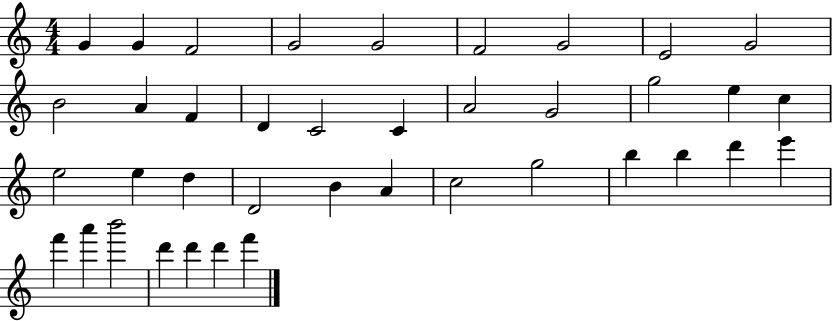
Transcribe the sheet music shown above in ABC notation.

X:1
T:
M:4/4
L:1/8
K:C
G2 G2 F4 | G4 G4 | F4 G4 | E4 G4 |
B4 A2 F2 | D2 C4 C2 | A4 G4 | g4 e2 c2 |
e4 e2 d2 | D4 B2 A2 | c4 g4 | b2 b2 d'2 e'2 |
f'2 a'2 b'4 | d'2 d'2 d'2 f'2 |]